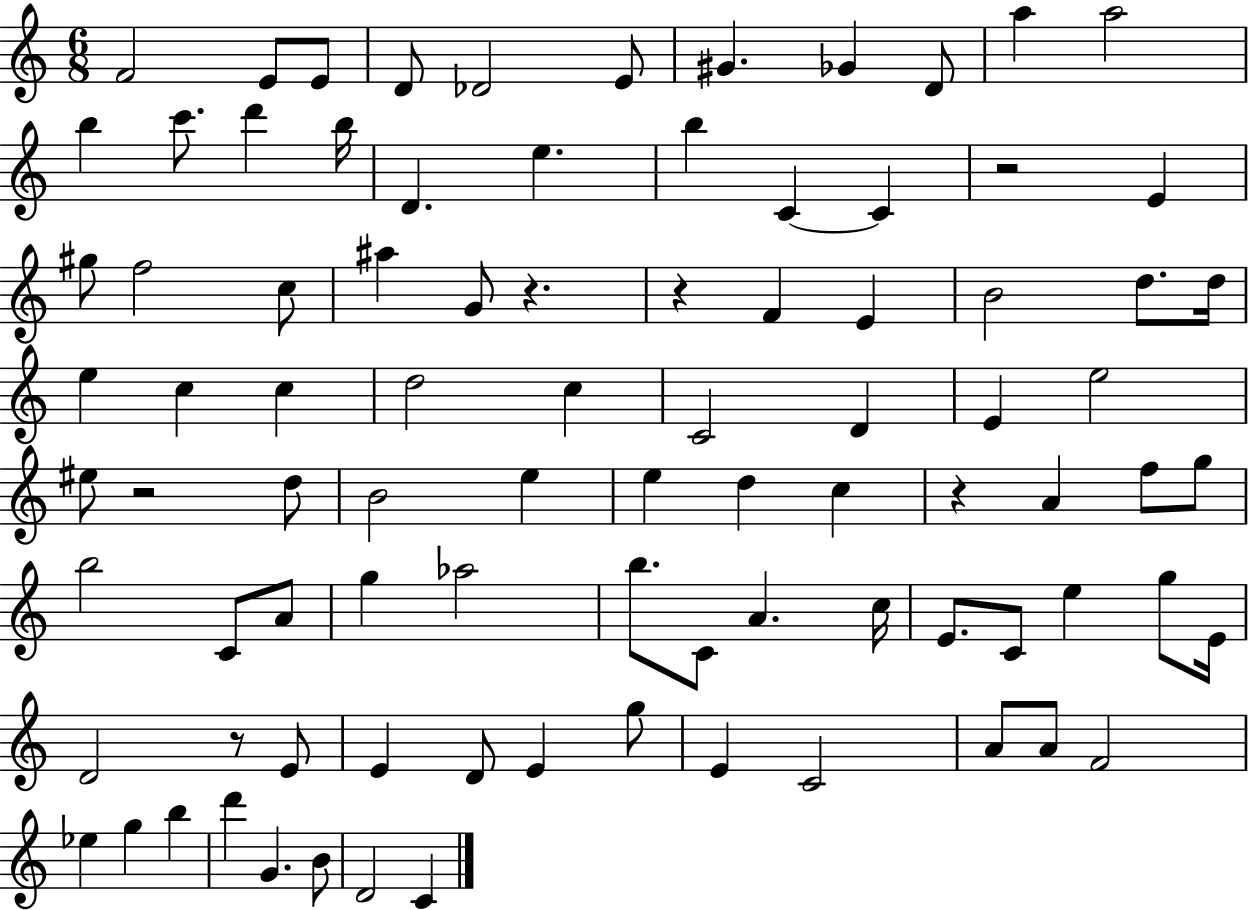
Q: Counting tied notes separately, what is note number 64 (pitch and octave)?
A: E4